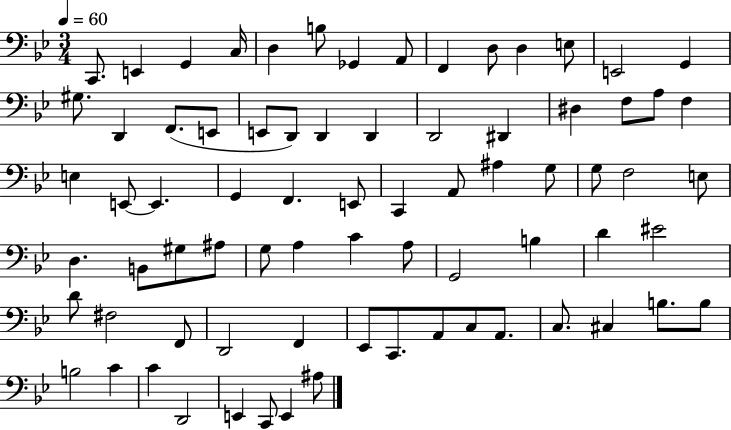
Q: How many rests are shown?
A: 0